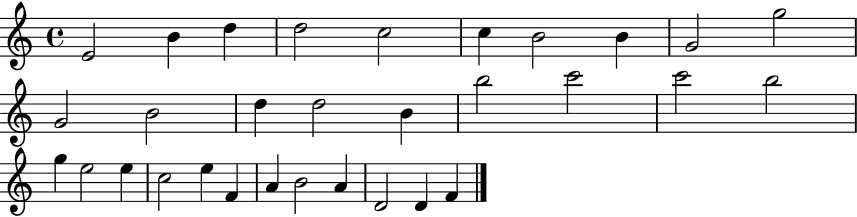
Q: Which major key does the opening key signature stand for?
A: C major